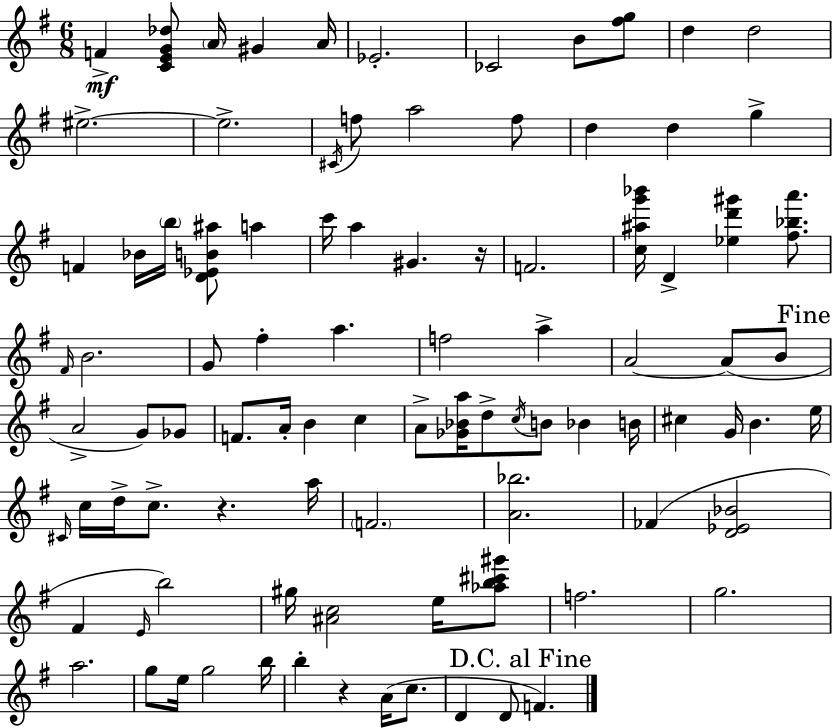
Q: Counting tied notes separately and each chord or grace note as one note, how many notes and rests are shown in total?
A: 93